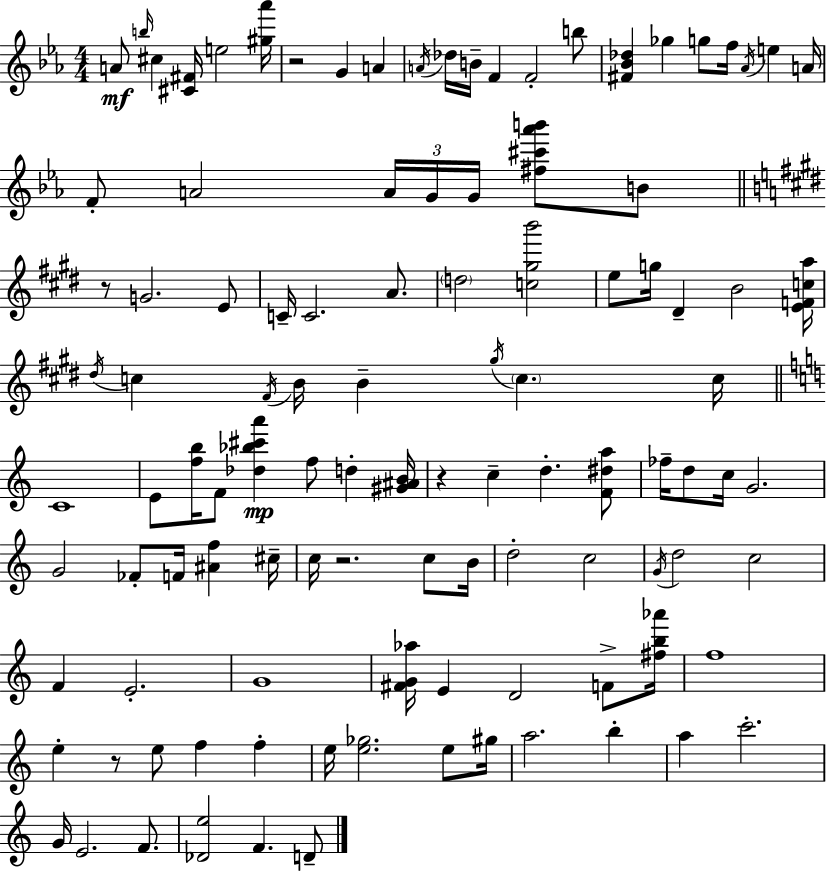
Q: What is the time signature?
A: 4/4